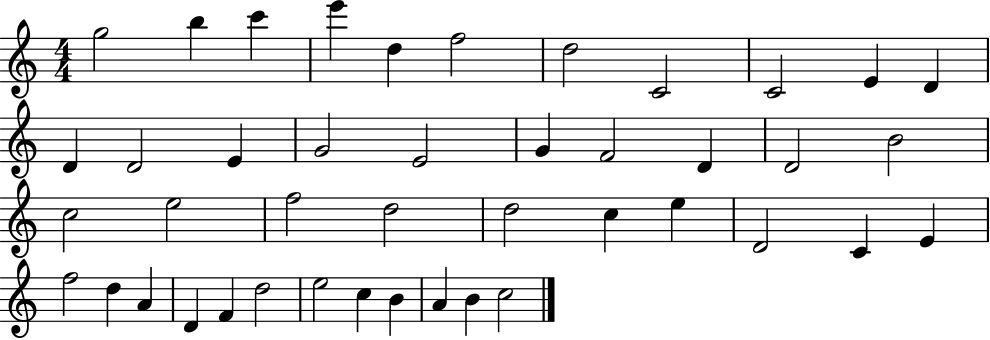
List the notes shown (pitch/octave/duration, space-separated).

G5/h B5/q C6/q E6/q D5/q F5/h D5/h C4/h C4/h E4/q D4/q D4/q D4/h E4/q G4/h E4/h G4/q F4/h D4/q D4/h B4/h C5/h E5/h F5/h D5/h D5/h C5/q E5/q D4/h C4/q E4/q F5/h D5/q A4/q D4/q F4/q D5/h E5/h C5/q B4/q A4/q B4/q C5/h